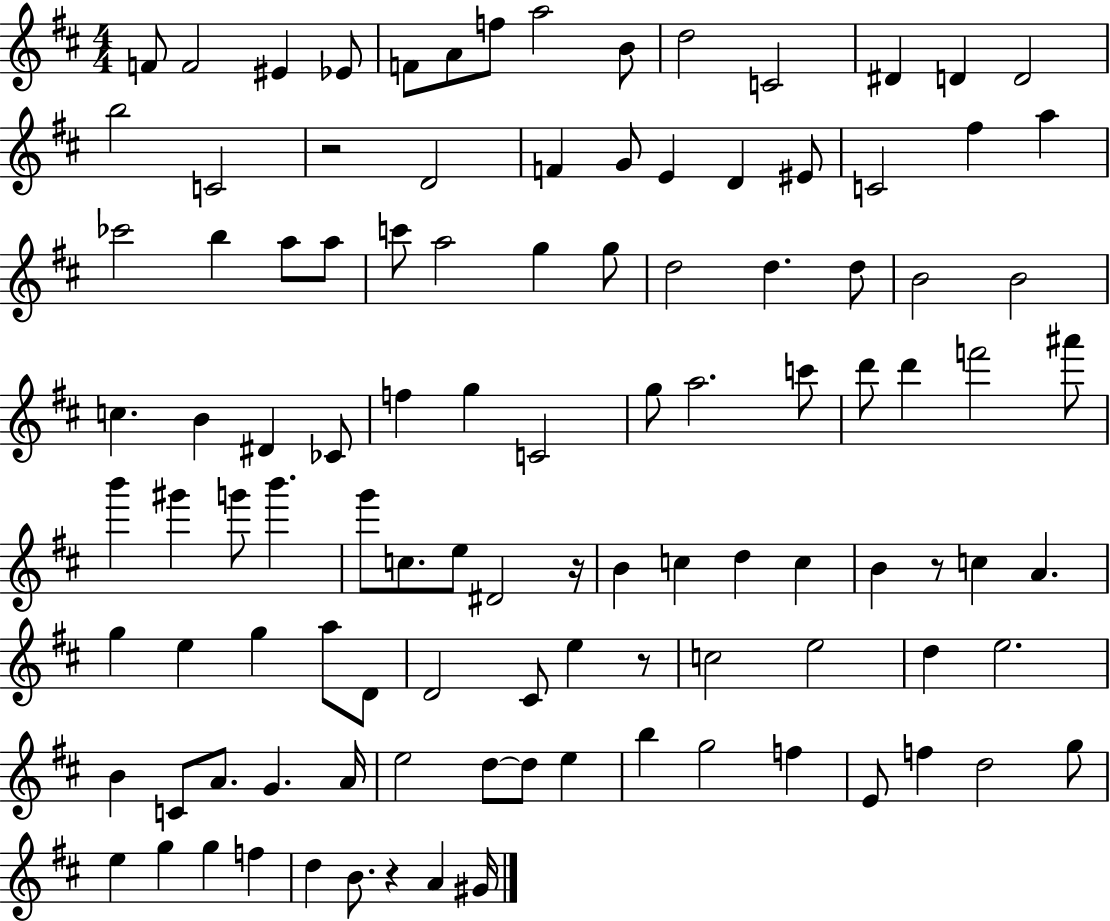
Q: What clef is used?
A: treble